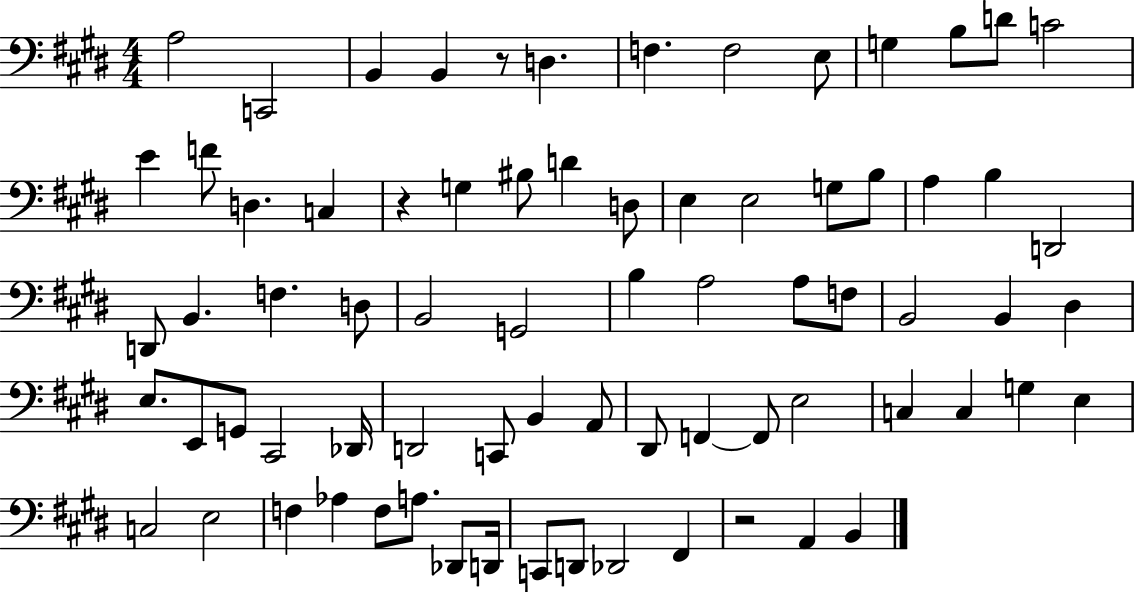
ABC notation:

X:1
T:
M:4/4
L:1/8
K:E clef=bass
A,4 =C,,4 | B,,2 B,,2 z =D,3 | =F,3 =F,4 E, | =G,2 B, =D =C4 |
E2 =F =D,3 =C,2 | z2 =G,2 ^B, =D2 =D, | E,2 E,4 =G, B, | A,2 B,2 =D,,4 |
=D,, B,,3 =F,3 =D, | B,,4 =G,,4 | B,2 A,4 A, =F, | B,,4 B,,2 D,2 |
E,3/2 E,, =G,, C,,4 _D,,/2 | =D,,4 =C,, B,,2 A,, | D,, =F,,2- =F,, E,4 | =C,2 =C,2 =G,2 E,2 |
=C,4 E,4 | =F,2 _A,2 =F, =A,3/2 _D,, =D,,/2 | =C,, =D,, _D,,4 F,,2 | z4 A,,2 B,,2 |]